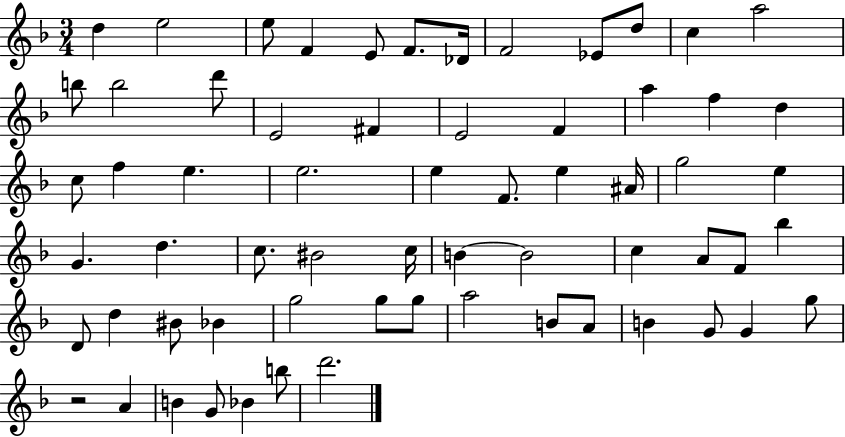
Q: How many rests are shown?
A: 1